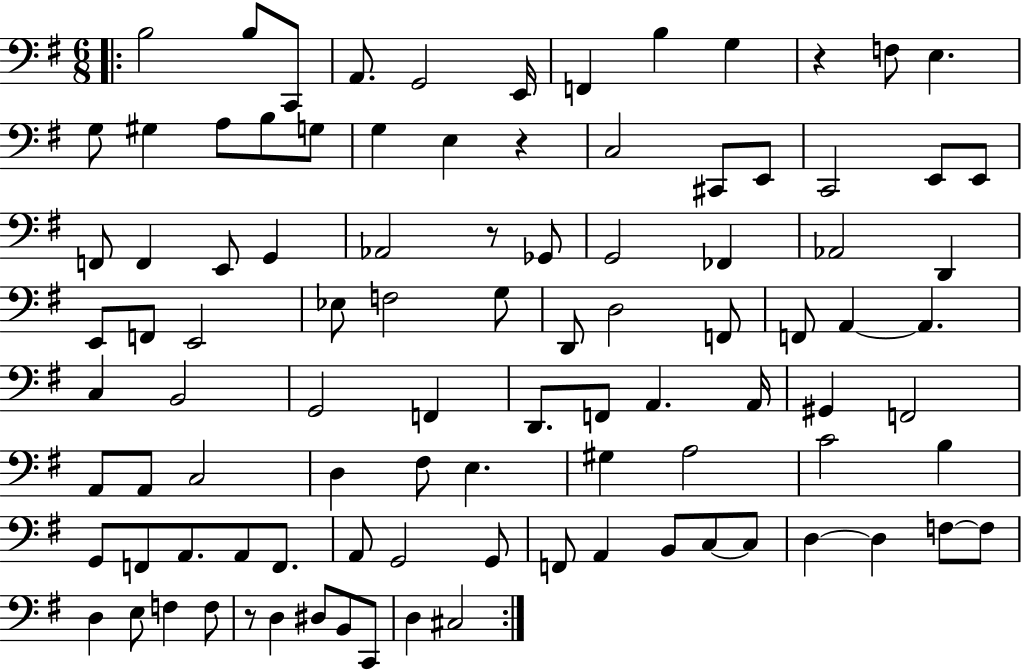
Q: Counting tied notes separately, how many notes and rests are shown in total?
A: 97